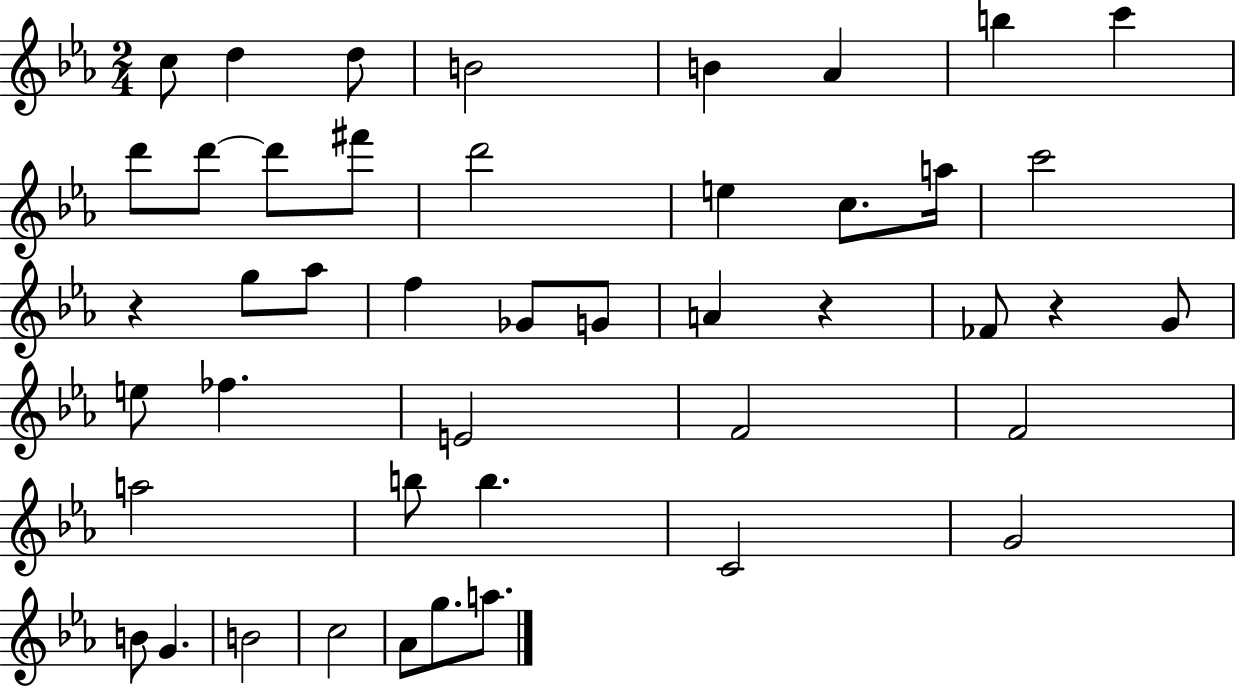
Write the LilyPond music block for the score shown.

{
  \clef treble
  \numericTimeSignature
  \time 2/4
  \key ees \major
  c''8 d''4 d''8 | b'2 | b'4 aes'4 | b''4 c'''4 | \break d'''8 d'''8~ d'''8 fis'''8 | d'''2 | e''4 c''8. a''16 | c'''2 | \break r4 g''8 aes''8 | f''4 ges'8 g'8 | a'4 r4 | fes'8 r4 g'8 | \break e''8 fes''4. | e'2 | f'2 | f'2 | \break a''2 | b''8 b''4. | c'2 | g'2 | \break b'8 g'4. | b'2 | c''2 | aes'8 g''8. a''8. | \break \bar "|."
}